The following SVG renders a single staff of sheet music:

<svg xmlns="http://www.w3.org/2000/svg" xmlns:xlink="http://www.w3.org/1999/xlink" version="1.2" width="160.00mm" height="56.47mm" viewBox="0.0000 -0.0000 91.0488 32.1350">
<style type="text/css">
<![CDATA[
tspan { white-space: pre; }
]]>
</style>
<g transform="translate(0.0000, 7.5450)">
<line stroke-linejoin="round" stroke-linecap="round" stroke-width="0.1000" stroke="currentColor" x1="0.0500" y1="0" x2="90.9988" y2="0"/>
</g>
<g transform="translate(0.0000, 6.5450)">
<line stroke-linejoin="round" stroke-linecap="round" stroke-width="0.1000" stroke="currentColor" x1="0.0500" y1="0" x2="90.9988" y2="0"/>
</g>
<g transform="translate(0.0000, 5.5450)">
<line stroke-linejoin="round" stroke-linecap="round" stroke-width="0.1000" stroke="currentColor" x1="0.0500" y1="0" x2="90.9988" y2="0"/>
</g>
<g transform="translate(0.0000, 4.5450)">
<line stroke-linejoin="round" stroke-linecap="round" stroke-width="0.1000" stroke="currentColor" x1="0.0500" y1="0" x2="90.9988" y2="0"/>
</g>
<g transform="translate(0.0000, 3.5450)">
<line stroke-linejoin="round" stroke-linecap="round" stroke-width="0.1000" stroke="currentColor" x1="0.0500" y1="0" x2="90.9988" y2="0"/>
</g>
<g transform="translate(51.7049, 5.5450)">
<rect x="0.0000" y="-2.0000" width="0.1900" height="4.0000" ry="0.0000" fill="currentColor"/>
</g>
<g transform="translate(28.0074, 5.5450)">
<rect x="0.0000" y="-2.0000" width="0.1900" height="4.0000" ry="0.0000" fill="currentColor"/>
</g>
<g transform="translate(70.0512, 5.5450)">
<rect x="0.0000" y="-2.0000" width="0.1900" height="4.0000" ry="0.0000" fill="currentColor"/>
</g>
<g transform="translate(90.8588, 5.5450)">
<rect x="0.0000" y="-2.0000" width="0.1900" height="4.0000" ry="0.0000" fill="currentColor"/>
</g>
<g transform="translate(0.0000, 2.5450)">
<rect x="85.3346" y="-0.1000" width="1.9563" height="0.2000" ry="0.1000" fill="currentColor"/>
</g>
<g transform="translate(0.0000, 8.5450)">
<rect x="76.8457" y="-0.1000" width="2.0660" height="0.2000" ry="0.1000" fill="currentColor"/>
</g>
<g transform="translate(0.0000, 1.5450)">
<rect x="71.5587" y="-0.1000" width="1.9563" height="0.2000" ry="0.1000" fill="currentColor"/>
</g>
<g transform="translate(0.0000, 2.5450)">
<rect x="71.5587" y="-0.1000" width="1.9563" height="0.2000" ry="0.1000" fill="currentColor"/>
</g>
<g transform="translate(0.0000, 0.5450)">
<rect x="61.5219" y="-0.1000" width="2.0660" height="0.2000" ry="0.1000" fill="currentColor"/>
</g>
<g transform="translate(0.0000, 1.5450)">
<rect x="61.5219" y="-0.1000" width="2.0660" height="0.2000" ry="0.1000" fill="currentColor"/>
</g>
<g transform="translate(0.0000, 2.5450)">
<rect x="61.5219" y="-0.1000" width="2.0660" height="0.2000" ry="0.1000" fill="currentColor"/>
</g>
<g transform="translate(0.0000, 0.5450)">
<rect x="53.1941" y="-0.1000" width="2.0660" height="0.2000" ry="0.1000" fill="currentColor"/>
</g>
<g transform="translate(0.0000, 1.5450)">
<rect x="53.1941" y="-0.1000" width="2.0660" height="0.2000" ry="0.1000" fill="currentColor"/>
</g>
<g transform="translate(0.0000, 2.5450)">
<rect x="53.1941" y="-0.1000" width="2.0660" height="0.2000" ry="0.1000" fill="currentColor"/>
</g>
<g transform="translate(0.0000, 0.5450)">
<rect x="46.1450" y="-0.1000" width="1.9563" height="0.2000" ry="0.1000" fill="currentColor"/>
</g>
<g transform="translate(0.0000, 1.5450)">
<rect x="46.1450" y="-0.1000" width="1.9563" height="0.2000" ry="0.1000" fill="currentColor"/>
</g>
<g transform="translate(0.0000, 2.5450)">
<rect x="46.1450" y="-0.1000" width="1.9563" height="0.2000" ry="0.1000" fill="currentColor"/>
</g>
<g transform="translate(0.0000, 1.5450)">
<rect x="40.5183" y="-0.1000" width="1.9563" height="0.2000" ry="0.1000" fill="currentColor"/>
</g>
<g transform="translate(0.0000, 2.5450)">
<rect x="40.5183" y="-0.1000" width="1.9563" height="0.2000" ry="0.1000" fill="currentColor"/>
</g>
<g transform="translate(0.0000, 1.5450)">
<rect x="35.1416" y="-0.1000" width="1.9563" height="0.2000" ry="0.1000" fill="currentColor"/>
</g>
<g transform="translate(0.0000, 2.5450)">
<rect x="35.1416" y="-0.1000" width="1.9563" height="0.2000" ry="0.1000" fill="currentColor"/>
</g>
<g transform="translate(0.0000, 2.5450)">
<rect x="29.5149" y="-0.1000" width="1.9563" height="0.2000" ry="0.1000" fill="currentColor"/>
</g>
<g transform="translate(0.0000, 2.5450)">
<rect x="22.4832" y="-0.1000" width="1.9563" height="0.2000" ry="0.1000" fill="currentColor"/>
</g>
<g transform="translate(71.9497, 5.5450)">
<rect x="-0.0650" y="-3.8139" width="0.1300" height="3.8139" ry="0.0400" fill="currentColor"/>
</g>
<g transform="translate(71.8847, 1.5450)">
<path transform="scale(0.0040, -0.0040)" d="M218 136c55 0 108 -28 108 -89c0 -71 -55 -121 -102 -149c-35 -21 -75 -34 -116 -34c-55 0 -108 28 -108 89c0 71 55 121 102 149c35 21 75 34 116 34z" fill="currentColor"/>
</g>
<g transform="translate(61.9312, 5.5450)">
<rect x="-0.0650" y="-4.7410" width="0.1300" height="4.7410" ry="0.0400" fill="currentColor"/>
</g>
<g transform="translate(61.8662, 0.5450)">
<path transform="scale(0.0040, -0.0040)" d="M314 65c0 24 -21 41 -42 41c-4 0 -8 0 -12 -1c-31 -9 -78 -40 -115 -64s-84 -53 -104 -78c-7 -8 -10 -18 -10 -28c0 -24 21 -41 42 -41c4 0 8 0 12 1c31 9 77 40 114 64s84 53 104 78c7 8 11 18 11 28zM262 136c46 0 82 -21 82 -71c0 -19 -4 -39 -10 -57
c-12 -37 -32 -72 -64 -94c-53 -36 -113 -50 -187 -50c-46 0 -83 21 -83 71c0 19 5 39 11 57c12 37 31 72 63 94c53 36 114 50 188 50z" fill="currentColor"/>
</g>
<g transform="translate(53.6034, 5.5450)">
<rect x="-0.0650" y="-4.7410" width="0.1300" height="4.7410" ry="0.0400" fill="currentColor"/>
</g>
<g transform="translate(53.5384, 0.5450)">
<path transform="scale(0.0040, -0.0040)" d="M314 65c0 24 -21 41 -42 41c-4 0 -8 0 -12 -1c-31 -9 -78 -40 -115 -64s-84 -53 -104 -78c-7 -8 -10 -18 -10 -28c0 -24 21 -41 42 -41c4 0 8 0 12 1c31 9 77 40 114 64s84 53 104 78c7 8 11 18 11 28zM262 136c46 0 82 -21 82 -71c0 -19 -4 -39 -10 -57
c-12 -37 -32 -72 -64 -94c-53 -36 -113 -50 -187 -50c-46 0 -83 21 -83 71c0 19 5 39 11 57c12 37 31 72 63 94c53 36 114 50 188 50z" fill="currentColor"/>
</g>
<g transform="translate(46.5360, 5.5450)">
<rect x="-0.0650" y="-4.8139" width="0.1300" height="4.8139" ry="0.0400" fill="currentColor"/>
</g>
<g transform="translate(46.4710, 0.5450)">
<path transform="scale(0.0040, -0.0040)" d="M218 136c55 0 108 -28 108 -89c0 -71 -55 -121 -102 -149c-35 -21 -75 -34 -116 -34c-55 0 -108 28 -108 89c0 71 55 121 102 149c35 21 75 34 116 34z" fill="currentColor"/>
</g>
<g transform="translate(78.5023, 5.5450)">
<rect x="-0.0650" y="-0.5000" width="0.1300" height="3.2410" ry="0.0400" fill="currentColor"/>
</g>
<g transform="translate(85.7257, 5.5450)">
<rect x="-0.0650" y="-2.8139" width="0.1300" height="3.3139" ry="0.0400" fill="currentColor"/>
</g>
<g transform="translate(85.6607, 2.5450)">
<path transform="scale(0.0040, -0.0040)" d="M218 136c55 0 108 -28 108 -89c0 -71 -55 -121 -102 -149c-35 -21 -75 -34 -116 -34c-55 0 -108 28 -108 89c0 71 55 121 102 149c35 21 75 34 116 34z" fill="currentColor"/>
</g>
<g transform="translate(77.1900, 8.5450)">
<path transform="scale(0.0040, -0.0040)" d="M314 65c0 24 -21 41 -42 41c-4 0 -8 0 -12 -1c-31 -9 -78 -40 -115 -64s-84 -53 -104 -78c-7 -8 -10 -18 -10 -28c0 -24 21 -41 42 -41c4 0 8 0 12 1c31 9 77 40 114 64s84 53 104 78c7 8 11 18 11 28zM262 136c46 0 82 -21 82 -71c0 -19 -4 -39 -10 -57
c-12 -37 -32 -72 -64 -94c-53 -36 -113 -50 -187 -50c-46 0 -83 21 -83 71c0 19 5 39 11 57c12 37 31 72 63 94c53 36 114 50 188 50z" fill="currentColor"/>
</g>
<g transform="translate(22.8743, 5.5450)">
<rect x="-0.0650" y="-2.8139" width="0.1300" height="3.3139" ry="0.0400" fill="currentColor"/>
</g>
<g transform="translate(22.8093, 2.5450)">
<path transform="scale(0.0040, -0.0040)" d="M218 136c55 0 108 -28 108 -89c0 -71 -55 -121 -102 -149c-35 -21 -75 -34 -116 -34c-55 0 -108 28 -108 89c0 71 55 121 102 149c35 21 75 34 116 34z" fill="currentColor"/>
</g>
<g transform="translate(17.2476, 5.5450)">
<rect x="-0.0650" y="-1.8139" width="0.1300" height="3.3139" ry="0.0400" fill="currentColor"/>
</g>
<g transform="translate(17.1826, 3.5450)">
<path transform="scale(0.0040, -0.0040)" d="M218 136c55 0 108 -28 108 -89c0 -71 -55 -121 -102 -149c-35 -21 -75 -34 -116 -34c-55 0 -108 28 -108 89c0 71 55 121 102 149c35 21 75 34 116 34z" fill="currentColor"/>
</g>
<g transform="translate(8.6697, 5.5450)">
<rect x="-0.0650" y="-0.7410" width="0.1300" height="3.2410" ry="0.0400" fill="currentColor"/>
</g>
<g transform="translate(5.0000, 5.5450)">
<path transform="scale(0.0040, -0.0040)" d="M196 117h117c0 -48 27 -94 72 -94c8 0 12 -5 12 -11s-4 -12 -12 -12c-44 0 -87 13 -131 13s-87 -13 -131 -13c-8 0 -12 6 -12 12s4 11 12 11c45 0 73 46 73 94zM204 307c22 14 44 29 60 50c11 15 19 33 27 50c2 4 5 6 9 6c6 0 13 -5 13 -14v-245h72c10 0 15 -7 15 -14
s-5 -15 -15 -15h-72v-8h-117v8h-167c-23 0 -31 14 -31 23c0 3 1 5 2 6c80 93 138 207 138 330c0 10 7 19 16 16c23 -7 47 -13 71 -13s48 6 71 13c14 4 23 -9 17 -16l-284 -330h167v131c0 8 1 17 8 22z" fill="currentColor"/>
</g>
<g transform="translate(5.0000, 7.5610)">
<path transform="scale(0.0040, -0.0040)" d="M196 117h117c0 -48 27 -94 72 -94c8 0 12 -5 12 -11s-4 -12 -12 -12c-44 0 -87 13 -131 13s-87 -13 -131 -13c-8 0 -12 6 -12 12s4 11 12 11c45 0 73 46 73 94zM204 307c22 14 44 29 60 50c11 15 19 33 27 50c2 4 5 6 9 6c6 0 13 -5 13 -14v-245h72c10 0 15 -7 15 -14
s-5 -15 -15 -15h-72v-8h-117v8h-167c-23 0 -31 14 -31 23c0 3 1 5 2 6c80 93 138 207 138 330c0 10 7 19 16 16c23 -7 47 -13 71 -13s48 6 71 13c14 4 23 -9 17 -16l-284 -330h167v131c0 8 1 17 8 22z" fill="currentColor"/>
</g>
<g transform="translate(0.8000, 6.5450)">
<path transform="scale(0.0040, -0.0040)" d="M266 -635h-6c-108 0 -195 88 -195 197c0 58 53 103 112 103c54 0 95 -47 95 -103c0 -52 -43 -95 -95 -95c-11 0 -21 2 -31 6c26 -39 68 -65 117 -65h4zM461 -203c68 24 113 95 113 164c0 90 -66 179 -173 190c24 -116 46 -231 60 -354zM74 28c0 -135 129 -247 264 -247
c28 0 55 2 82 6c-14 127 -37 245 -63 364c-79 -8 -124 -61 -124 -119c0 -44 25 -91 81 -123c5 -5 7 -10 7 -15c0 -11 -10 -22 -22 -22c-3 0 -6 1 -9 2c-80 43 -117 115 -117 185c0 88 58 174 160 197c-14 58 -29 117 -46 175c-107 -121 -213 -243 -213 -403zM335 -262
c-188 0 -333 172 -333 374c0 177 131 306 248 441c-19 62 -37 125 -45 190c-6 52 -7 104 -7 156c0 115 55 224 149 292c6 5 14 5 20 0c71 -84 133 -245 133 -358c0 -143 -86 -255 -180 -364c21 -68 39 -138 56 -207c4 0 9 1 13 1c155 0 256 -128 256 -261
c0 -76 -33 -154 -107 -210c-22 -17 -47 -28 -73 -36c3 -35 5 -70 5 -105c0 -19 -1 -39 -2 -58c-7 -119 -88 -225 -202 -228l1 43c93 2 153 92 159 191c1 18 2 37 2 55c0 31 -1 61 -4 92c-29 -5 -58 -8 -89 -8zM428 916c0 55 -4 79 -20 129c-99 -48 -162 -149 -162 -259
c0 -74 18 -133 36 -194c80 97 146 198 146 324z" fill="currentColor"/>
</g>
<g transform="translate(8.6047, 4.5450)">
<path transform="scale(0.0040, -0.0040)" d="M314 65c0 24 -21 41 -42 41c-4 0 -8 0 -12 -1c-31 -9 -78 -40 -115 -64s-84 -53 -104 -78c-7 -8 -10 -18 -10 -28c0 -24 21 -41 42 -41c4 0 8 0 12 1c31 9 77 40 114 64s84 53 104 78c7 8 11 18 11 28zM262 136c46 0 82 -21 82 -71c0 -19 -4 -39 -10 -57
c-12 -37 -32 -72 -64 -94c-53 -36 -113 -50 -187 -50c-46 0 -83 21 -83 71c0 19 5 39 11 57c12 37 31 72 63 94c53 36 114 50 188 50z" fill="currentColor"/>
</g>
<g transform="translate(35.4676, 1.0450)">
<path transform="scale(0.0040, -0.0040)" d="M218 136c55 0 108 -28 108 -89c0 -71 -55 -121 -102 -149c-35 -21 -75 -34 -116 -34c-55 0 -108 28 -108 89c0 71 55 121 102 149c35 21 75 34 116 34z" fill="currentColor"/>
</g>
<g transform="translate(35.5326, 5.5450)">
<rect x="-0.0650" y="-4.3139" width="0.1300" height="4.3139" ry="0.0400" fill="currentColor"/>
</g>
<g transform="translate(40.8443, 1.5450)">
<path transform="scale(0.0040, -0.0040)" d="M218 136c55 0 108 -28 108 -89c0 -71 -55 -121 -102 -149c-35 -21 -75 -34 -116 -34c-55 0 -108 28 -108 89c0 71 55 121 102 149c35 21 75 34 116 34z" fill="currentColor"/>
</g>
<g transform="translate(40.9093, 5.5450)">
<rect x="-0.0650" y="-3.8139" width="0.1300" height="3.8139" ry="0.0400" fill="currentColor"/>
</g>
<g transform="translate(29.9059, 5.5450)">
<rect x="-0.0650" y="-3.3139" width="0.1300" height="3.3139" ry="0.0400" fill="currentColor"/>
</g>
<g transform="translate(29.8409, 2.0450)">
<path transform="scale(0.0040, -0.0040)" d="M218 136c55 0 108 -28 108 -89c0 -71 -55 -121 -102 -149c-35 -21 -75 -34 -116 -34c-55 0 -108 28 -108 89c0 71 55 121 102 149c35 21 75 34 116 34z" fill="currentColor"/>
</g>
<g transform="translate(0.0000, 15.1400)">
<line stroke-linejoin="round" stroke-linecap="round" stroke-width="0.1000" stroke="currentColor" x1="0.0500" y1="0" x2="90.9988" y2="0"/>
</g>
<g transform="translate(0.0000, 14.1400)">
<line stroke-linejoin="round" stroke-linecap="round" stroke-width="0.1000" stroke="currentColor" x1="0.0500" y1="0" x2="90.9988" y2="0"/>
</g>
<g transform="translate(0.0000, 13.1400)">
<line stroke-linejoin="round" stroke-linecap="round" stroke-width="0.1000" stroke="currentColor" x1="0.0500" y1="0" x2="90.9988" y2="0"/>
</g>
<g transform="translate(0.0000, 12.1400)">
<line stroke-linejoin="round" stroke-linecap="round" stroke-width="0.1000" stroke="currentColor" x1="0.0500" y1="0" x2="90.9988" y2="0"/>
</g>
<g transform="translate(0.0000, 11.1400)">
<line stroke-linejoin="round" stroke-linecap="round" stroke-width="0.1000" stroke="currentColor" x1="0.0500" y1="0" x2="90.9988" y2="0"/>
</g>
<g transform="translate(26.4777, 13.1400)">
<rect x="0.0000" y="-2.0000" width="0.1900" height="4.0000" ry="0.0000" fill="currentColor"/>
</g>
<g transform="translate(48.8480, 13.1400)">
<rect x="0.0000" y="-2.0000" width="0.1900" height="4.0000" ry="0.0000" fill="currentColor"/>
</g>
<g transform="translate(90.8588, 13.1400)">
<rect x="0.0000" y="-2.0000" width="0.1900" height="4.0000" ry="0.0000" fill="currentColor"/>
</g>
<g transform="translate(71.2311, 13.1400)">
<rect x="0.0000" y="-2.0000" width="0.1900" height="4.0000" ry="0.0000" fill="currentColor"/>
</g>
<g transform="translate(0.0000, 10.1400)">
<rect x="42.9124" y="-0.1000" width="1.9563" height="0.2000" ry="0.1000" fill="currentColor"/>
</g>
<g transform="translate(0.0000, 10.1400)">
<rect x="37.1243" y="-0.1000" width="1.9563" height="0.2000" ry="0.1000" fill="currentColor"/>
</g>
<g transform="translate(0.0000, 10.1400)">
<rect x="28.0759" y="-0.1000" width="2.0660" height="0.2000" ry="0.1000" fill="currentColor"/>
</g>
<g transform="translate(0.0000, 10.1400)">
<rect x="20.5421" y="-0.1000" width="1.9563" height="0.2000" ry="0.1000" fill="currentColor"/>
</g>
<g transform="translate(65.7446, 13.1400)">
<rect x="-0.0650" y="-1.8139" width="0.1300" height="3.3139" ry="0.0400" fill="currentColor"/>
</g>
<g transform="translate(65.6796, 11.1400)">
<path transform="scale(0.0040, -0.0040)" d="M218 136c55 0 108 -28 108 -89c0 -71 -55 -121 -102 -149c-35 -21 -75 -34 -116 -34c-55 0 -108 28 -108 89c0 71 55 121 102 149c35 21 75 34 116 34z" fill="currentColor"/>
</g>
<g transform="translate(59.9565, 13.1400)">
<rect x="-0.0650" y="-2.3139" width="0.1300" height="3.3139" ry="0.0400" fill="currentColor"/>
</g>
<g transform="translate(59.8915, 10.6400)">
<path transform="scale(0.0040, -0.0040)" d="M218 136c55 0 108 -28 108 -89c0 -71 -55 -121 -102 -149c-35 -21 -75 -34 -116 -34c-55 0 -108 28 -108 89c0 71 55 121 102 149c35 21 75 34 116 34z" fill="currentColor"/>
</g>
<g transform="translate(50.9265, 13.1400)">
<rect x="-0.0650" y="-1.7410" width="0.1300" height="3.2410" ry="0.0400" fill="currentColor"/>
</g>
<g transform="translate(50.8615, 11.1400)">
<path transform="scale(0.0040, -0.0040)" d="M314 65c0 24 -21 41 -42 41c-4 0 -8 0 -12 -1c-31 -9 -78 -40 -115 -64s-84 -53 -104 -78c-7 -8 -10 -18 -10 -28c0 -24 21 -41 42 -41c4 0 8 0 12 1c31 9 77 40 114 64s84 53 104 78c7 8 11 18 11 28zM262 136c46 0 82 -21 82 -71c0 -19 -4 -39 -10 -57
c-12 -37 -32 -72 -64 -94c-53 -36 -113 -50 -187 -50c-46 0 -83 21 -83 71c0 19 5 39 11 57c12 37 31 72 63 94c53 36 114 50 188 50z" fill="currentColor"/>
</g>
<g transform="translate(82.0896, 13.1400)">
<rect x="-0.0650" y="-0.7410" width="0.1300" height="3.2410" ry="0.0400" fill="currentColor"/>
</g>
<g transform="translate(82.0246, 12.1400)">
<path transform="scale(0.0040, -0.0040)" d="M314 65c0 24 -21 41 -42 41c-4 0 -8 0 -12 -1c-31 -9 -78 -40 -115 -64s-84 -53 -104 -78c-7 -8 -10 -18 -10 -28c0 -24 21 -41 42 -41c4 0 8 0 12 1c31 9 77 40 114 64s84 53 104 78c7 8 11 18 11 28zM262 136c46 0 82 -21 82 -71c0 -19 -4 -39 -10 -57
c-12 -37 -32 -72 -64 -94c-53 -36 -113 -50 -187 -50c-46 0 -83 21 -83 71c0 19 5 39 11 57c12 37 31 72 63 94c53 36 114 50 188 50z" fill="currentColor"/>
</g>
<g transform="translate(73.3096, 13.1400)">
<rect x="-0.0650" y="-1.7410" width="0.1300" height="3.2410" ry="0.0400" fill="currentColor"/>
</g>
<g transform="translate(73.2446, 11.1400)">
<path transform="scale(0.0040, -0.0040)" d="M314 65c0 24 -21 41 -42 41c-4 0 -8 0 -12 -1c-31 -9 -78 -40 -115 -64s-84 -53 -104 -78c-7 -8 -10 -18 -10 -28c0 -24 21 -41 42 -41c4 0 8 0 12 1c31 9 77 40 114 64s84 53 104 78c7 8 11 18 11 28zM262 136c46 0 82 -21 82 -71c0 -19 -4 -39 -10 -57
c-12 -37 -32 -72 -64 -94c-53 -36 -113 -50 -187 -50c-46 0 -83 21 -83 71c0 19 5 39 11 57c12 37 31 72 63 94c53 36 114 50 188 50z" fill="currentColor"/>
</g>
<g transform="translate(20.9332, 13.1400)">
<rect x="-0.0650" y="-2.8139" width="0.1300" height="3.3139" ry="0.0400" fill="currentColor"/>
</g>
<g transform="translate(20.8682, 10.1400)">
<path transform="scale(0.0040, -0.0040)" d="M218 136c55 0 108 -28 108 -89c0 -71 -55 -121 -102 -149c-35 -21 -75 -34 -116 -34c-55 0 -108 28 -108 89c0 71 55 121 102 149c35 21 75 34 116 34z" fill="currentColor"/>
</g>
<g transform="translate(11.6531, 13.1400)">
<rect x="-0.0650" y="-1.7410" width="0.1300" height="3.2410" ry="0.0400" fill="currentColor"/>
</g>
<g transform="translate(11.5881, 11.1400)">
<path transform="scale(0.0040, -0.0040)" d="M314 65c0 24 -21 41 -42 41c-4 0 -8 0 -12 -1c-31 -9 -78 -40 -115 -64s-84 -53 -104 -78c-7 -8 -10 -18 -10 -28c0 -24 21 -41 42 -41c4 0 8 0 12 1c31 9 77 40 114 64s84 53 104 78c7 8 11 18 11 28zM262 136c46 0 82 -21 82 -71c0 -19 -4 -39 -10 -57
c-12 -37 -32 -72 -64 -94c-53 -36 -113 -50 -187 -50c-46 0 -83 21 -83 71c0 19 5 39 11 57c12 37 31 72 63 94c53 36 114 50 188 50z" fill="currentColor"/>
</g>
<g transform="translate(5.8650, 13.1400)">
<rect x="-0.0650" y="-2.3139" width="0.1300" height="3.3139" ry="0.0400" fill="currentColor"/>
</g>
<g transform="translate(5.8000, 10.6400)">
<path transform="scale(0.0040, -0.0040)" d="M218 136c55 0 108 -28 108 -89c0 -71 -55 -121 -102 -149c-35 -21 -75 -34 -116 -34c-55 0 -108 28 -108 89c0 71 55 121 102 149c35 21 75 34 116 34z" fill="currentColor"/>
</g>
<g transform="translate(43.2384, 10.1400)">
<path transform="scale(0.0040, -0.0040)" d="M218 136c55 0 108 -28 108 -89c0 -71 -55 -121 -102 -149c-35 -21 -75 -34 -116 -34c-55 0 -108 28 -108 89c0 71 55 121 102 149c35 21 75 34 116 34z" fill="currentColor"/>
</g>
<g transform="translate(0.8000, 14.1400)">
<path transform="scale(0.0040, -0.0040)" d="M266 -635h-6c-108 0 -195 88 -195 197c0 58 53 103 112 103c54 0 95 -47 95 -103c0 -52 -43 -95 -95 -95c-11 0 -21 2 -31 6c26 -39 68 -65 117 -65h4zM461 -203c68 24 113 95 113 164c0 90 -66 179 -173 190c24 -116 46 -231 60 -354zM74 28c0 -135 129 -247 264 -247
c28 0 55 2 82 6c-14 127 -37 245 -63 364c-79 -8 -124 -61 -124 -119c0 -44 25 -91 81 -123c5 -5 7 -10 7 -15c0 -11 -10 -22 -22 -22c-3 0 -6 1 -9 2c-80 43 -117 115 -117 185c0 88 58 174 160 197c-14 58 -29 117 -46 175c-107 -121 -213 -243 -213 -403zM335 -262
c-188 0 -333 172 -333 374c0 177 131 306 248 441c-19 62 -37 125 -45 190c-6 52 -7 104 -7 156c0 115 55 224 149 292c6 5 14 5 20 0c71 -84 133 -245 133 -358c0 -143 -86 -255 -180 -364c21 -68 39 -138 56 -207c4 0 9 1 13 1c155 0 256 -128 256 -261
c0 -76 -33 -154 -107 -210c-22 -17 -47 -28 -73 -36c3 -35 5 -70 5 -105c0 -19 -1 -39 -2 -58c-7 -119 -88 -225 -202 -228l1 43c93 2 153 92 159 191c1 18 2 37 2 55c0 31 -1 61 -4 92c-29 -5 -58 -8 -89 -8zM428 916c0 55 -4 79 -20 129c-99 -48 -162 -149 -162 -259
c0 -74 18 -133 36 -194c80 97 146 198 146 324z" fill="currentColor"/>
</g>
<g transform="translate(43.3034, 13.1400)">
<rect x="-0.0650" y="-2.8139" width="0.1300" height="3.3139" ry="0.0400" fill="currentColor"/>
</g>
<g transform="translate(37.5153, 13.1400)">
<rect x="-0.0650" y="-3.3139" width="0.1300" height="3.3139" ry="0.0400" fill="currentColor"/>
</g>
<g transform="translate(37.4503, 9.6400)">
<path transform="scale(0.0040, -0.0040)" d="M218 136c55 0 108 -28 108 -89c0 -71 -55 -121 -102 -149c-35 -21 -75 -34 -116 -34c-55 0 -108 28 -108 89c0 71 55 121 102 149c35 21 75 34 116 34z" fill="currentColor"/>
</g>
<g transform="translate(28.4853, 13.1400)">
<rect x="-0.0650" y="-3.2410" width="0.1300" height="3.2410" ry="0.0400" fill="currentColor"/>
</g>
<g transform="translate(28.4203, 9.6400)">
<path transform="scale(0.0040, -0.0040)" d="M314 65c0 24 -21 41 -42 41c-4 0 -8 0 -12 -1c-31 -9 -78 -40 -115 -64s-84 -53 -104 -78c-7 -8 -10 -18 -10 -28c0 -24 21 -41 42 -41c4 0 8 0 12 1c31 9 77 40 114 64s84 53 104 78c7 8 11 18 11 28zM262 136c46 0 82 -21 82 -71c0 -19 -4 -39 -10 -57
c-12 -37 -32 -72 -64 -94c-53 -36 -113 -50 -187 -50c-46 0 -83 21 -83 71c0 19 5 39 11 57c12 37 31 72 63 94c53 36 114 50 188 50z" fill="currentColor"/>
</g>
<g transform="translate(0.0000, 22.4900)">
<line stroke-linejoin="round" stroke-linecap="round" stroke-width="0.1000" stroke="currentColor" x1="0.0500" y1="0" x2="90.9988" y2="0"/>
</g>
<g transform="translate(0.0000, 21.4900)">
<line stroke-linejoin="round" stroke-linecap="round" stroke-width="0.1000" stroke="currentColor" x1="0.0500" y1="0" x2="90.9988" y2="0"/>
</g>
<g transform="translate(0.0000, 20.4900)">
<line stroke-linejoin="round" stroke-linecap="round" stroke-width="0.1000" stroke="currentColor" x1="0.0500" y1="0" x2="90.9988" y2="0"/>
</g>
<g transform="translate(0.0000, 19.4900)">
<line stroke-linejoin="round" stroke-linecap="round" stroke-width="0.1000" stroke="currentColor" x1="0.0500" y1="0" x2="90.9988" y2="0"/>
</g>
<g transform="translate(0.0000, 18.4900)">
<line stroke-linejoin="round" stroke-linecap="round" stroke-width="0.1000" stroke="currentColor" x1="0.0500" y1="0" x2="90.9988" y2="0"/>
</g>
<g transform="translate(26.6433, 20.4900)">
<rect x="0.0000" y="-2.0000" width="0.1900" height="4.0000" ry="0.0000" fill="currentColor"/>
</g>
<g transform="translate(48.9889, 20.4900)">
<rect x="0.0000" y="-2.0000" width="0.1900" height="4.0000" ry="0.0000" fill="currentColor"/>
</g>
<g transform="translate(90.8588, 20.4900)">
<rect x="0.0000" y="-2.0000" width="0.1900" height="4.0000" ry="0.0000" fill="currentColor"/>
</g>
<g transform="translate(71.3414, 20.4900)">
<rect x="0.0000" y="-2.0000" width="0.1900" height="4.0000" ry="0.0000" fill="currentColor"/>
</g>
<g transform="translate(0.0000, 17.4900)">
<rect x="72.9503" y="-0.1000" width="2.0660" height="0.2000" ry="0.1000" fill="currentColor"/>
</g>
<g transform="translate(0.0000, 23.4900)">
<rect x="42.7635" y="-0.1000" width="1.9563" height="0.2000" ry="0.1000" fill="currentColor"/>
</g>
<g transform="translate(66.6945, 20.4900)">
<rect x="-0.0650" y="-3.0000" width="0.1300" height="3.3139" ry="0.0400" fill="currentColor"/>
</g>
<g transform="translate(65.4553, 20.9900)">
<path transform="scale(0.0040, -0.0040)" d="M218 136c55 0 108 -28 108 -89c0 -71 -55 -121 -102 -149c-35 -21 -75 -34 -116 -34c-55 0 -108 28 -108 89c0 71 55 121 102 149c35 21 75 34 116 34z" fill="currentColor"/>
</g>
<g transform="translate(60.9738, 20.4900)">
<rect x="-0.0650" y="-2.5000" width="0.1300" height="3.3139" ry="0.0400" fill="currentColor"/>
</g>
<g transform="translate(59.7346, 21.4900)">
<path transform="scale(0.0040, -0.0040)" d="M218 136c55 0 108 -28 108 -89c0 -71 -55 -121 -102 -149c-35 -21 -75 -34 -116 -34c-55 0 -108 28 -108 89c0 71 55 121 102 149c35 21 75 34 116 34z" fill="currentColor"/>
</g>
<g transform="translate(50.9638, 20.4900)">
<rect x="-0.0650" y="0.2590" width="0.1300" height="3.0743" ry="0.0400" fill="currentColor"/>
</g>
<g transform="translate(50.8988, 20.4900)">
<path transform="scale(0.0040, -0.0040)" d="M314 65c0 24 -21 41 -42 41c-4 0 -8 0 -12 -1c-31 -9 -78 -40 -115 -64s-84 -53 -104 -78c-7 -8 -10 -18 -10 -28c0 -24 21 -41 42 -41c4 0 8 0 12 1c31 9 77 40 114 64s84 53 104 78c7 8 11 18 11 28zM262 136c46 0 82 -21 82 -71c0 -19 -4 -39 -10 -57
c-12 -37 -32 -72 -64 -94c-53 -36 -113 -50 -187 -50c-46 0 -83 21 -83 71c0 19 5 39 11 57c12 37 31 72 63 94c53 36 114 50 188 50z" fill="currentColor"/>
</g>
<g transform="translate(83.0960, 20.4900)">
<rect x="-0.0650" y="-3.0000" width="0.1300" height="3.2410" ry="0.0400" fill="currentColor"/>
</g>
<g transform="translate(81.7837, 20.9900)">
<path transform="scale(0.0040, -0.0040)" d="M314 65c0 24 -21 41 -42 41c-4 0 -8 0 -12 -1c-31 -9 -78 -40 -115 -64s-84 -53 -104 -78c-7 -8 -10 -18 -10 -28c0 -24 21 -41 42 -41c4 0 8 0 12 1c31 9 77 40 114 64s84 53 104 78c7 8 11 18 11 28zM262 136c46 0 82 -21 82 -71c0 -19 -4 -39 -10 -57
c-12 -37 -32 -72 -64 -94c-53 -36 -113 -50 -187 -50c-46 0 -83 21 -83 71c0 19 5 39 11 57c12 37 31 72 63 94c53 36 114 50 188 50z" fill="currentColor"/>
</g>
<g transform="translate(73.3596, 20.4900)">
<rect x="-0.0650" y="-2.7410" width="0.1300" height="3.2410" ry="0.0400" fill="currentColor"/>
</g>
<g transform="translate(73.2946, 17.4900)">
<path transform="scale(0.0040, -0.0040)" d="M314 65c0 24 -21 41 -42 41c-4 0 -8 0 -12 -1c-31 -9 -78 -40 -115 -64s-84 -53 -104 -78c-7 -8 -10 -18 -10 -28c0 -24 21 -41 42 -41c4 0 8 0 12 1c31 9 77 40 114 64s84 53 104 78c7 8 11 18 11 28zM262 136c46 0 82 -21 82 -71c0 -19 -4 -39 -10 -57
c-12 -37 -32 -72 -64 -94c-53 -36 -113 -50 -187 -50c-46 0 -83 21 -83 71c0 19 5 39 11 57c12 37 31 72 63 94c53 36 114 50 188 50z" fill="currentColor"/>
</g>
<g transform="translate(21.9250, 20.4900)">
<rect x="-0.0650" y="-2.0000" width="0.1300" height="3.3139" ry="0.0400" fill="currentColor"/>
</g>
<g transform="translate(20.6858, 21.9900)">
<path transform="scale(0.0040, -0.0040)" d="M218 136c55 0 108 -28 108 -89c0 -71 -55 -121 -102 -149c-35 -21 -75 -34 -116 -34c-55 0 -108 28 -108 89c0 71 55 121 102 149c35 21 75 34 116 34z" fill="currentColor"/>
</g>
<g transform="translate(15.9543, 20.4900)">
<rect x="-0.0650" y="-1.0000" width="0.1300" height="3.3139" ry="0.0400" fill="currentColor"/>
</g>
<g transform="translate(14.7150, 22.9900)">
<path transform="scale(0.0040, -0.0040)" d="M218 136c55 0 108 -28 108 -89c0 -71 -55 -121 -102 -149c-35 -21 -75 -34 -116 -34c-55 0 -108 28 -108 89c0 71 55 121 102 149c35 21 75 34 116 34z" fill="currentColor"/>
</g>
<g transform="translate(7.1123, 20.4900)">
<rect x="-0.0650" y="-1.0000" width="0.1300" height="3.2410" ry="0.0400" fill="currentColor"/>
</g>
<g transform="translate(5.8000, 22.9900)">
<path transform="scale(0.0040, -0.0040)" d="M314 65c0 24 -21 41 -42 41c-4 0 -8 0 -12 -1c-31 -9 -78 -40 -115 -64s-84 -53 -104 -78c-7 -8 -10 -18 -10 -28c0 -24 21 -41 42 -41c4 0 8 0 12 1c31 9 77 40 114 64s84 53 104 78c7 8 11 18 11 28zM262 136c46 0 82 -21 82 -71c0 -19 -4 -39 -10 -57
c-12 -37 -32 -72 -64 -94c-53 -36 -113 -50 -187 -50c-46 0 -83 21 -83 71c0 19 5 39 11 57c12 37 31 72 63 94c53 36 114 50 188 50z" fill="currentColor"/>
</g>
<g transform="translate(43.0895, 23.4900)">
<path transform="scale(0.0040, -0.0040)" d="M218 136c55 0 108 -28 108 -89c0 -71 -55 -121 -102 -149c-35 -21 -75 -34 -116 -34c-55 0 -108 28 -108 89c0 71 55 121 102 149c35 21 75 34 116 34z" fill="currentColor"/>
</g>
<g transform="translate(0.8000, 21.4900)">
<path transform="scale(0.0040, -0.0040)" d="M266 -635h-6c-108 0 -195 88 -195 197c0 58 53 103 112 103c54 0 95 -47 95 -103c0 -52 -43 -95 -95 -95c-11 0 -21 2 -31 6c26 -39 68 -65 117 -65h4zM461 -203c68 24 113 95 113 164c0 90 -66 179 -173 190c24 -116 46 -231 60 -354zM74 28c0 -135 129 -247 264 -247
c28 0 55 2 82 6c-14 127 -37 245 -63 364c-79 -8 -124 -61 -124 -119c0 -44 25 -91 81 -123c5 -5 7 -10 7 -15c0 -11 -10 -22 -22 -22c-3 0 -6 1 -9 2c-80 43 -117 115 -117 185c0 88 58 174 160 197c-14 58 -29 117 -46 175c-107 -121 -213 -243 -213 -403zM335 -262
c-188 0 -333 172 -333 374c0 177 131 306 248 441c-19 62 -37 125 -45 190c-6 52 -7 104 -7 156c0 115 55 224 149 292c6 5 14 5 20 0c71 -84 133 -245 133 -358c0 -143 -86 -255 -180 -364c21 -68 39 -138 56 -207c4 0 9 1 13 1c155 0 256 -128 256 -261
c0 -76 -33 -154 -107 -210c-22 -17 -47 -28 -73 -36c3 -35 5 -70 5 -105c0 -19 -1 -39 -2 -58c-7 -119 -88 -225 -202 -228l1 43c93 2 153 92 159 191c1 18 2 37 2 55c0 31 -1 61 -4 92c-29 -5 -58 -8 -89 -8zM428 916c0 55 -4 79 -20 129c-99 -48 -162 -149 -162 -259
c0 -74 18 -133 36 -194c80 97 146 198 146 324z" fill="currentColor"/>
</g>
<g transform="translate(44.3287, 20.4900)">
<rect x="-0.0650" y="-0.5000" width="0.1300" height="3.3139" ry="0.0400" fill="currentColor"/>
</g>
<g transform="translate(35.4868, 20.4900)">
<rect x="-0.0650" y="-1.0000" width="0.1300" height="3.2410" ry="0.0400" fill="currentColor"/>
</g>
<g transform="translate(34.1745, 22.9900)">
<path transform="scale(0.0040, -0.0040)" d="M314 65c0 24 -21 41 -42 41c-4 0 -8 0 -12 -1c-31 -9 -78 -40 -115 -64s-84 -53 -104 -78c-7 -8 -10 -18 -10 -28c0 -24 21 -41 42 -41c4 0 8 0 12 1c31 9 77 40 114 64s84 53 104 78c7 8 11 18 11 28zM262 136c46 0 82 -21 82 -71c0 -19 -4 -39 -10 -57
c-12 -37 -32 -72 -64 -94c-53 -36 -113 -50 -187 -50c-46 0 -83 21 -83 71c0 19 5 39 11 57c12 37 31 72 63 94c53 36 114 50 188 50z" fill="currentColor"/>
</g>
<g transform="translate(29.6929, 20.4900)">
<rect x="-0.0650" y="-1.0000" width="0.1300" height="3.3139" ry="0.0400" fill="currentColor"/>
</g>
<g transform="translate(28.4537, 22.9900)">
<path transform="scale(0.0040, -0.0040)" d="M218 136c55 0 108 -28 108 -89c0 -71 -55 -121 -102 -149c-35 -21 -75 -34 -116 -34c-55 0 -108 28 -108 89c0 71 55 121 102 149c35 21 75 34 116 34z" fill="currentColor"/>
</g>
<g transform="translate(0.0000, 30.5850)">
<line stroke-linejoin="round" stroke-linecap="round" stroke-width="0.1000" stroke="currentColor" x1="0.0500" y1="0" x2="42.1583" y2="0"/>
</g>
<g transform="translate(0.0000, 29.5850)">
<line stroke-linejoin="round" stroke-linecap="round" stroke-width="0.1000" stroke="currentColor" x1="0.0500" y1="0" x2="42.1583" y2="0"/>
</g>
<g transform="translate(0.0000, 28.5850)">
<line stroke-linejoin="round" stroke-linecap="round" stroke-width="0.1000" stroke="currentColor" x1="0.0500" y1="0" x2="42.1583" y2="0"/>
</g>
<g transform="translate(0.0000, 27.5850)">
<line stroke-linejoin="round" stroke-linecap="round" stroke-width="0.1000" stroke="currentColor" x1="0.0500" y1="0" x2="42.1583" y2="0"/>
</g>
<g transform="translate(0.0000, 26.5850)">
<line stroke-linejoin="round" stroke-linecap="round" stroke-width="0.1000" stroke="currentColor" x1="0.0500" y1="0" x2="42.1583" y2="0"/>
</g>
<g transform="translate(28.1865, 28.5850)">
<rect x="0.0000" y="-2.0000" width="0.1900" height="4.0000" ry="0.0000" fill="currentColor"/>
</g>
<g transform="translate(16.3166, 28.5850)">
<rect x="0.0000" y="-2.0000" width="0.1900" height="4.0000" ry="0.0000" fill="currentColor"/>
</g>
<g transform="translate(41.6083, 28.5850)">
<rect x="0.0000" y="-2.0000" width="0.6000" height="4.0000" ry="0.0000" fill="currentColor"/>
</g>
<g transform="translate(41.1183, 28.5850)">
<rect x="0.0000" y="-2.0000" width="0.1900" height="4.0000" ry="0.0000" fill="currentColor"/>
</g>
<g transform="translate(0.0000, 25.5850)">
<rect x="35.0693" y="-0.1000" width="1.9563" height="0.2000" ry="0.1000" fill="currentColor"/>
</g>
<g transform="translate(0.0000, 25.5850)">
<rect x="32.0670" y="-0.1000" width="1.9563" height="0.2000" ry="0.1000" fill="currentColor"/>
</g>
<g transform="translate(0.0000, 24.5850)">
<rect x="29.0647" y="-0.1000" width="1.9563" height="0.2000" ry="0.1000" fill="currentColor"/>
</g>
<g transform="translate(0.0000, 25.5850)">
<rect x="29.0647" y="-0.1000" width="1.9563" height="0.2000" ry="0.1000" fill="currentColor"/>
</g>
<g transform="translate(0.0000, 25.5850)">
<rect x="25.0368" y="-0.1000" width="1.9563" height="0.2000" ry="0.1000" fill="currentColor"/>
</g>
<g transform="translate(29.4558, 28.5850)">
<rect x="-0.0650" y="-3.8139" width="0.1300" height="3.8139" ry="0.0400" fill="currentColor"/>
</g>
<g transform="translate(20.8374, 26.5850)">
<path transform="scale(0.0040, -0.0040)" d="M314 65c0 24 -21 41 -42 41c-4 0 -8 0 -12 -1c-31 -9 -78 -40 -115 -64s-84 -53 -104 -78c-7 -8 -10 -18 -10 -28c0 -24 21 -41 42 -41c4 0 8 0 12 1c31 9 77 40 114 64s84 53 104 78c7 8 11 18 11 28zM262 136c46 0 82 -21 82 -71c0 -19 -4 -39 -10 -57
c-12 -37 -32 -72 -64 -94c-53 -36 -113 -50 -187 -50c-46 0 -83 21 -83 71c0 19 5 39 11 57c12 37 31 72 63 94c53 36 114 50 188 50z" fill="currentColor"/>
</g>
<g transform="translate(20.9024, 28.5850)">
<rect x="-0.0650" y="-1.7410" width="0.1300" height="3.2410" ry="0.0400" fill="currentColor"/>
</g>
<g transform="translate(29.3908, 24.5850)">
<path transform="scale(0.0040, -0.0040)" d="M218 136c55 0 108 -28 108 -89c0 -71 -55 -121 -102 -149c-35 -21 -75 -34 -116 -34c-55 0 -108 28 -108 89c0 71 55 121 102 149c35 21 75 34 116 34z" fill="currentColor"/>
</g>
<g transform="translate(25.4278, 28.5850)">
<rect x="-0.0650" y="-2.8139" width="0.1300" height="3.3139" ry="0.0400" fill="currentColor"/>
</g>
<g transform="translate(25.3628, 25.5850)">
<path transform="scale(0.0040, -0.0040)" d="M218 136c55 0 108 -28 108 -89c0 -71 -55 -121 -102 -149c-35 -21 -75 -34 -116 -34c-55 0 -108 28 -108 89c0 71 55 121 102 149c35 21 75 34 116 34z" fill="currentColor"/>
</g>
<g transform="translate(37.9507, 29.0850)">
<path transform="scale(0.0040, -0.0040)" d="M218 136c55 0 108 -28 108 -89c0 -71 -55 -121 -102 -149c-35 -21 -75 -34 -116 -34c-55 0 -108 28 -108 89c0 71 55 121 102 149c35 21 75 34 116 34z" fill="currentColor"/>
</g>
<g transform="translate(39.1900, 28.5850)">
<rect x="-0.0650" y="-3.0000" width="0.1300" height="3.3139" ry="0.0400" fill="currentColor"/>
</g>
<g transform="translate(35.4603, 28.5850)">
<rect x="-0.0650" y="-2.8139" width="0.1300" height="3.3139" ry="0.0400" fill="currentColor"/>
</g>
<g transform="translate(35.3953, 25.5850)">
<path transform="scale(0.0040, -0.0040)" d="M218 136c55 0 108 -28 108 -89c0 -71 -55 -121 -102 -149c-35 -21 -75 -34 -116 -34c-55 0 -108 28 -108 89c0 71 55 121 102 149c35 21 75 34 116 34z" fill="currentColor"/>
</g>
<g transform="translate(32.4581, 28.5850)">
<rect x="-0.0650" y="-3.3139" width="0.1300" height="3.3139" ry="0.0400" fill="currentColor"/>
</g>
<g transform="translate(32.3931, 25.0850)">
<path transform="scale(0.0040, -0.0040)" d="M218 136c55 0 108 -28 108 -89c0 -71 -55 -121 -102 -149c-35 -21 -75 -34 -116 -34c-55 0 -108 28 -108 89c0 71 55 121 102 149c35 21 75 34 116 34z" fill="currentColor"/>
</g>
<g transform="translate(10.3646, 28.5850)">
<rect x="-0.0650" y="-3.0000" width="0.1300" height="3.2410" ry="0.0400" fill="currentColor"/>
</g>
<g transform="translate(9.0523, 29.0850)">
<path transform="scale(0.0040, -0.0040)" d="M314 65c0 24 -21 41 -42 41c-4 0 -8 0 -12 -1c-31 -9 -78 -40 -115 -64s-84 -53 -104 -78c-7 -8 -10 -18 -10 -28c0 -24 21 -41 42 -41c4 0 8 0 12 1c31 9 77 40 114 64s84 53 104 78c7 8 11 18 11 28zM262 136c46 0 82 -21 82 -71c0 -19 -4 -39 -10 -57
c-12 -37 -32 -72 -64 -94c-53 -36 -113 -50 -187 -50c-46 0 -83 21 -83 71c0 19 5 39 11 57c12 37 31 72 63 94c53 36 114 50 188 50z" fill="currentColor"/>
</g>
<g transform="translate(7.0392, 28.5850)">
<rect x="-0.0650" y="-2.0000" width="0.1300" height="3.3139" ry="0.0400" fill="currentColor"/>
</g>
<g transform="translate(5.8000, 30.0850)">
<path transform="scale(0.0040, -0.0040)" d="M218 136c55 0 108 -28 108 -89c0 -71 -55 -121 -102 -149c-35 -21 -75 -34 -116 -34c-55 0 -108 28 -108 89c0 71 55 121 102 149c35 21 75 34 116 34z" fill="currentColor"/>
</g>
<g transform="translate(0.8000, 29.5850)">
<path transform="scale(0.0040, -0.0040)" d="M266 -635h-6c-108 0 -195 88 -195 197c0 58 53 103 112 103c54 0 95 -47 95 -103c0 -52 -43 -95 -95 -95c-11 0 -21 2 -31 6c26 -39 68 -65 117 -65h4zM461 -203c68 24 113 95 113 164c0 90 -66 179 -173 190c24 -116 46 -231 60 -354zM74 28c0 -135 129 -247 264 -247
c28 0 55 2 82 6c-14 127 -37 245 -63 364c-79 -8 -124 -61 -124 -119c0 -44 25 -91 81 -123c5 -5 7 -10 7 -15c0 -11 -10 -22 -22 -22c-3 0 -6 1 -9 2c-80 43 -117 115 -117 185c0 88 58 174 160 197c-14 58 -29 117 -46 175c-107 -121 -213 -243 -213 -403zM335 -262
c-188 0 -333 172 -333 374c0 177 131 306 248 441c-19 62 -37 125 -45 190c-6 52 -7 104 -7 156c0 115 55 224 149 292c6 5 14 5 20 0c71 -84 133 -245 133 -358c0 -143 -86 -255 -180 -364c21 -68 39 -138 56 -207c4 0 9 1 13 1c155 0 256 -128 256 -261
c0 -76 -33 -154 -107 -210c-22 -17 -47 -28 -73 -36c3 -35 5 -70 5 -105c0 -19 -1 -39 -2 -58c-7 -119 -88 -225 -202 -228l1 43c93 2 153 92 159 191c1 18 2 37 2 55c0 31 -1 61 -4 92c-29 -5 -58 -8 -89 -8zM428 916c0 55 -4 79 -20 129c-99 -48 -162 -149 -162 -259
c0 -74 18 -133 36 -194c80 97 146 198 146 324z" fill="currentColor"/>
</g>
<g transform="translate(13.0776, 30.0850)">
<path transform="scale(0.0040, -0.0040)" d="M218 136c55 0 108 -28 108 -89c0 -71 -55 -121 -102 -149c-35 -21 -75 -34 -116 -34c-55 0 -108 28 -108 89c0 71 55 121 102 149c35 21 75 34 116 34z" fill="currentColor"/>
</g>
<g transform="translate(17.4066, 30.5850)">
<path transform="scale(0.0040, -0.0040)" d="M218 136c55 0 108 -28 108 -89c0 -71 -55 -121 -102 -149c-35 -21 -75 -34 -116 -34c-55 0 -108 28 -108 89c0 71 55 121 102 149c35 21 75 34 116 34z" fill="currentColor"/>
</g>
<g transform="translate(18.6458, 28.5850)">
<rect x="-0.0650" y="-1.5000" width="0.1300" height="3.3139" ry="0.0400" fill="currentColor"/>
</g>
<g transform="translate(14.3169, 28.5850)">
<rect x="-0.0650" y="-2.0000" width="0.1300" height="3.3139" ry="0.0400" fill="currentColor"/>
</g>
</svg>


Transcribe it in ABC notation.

X:1
T:
M:4/4
L:1/8
K:C
d4 f2 a2 | b2 d'2 c'2 e'2 | e'4 e'4 | c'2 C4 a2 |
g2 f4 a2 | b4 b2 a2 | f4 g2 f2 | f4 d4 |
D4 D2 F2 | D2 D4 C2 | B4 G2 A2 | a4 A4 |
F2 A4 F2 | E2 f4 a2 | c'2 b2 a2 A2 |]